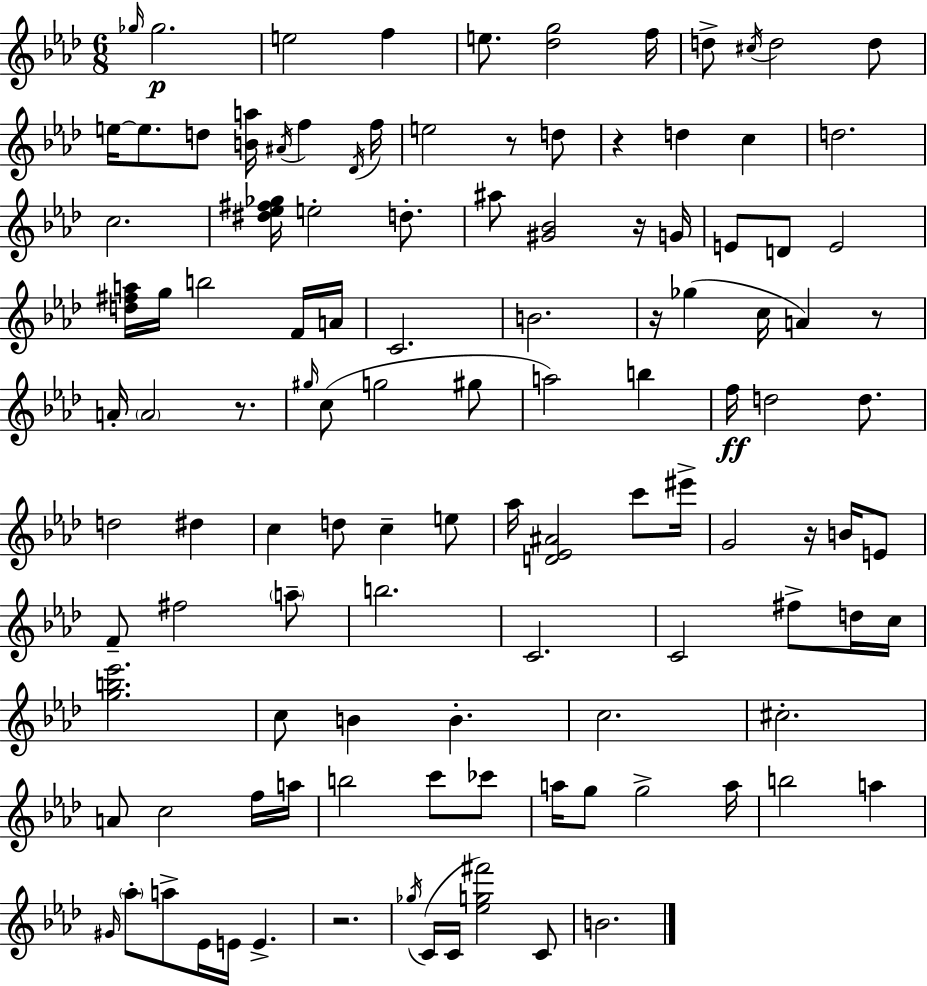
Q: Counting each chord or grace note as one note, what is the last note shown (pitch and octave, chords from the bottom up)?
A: B4